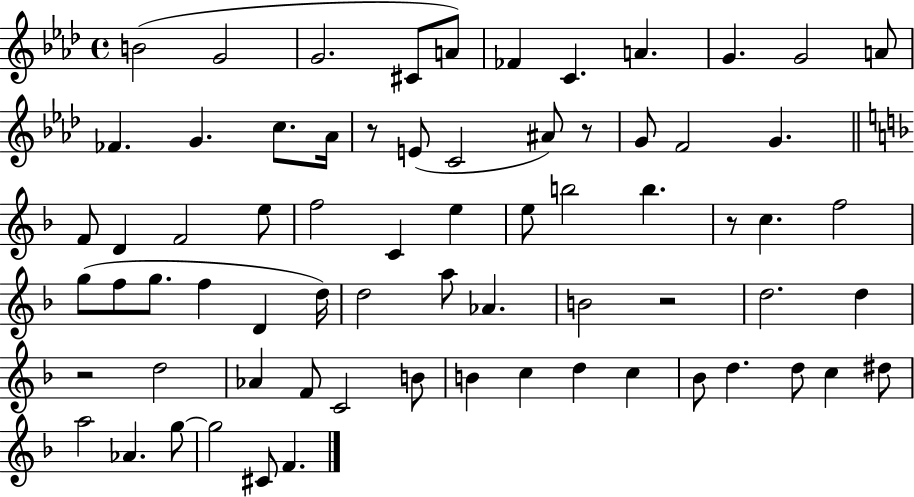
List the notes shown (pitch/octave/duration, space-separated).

B4/h G4/h G4/h. C#4/e A4/e Fb4/q C4/q. A4/q. G4/q. G4/h A4/e Fb4/q. G4/q. C5/e. Ab4/s R/e E4/e C4/h A#4/e R/e G4/e F4/h G4/q. F4/e D4/q F4/h E5/e F5/h C4/q E5/q E5/e B5/h B5/q. R/e C5/q. F5/h G5/e F5/e G5/e. F5/q D4/q D5/s D5/h A5/e Ab4/q. B4/h R/h D5/h. D5/q R/h D5/h Ab4/q F4/e C4/h B4/e B4/q C5/q D5/q C5/q Bb4/e D5/q. D5/e C5/q D#5/e A5/h Ab4/q. G5/e G5/h C#4/e F4/q.